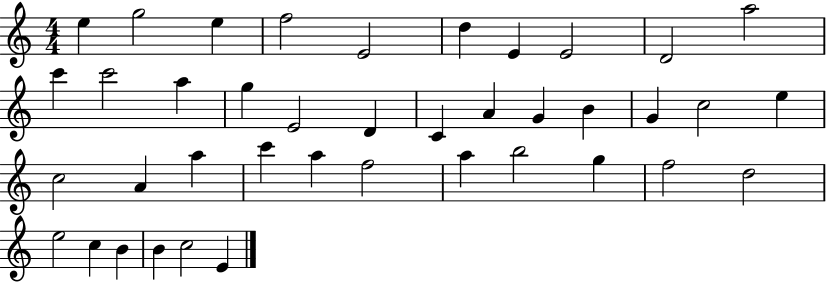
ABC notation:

X:1
T:
M:4/4
L:1/8
K:C
e2 g4 e2 | f4 E4 | d2 E2 E4 | D4 a4 |
c'2 c'4 a2 | g2 E4 D2 | C2 A2 G2 B2 | G2 c4 e2 |
c4 A2 a2 | c'2 a2 f4 | a2 b4 g2 | f4 d4 |
e4 c2 B2 | B2 c4 E2 |]